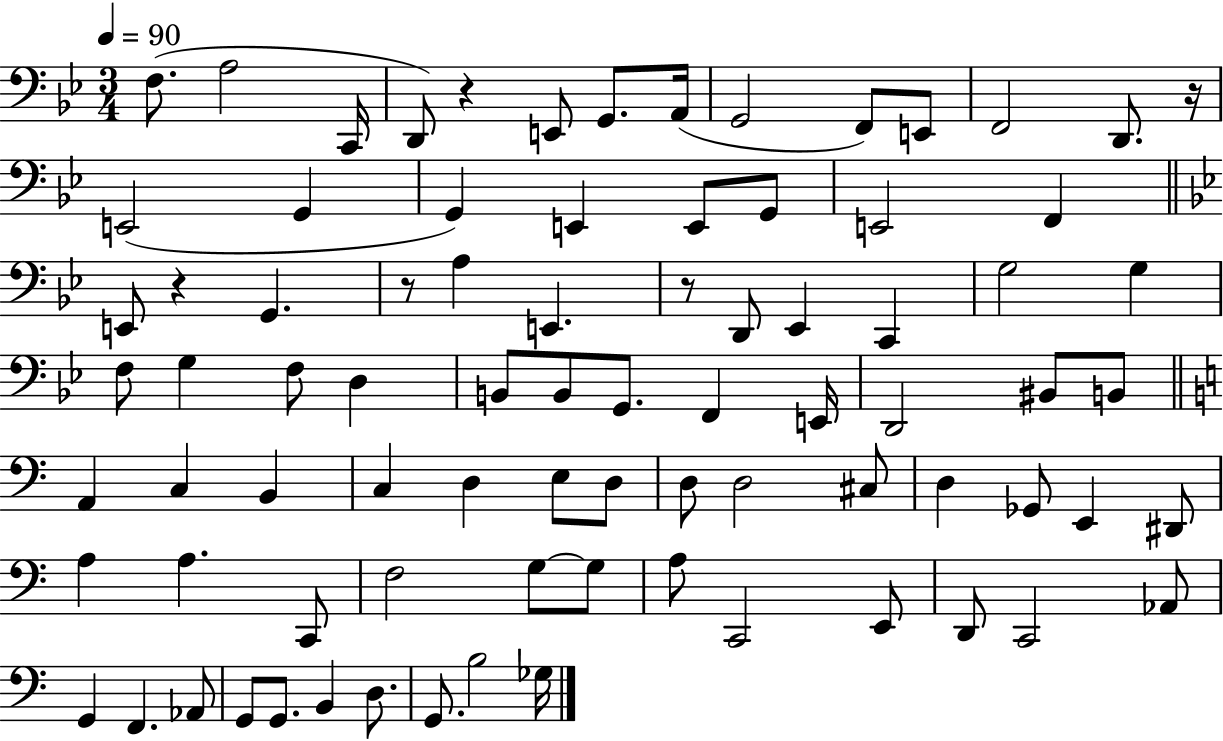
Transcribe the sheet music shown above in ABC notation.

X:1
T:
M:3/4
L:1/8
Q:1/4=90
K:Bb clef=bass
(F,3/2 A,4 C,,/2 | D,,) z2 =E,, G,,3/2 (A,,/2 | G,,4 F,,) =E,, | F,,4 D,,3/2 z/2 |
(=E,,4 G,,2 | G,,2) =E,,2 =E,, G,, | =E,,4 F,,2 ||
K:Gm clef=bass
=E,, z2 G,,3 | z A,2 =E,,3 | z D,, E,,2 C,,2 | G,4 G,2 |
F, G,2 F, D,2 | =B,, =B,, G,,3/2 F,,2 =E,,/2 | D,,4 ^B,, =B,, ||
K:C clef=bass
A,,2 C,2 B,,2 | C,2 D,2 E, D, | D, D,4 ^C, | D,2 _G,, E,,2 ^D,, |
A,2 A,3 C,, | F,4 G,- G, | A, C,,4 E,, | D,, C,,4 _A,, |
G,,2 F,,3 _A,, | G,, G,,3/2 B,,2 D,3/2 | G,,3/2 B,4 _G,/2 |]